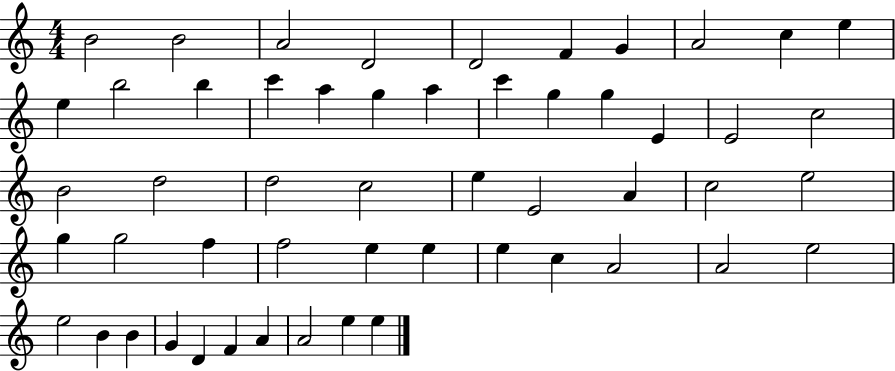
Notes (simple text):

B4/h B4/h A4/h D4/h D4/h F4/q G4/q A4/h C5/q E5/q E5/q B5/h B5/q C6/q A5/q G5/q A5/q C6/q G5/q G5/q E4/q E4/h C5/h B4/h D5/h D5/h C5/h E5/q E4/h A4/q C5/h E5/h G5/q G5/h F5/q F5/h E5/q E5/q E5/q C5/q A4/h A4/h E5/h E5/h B4/q B4/q G4/q D4/q F4/q A4/q A4/h E5/q E5/q